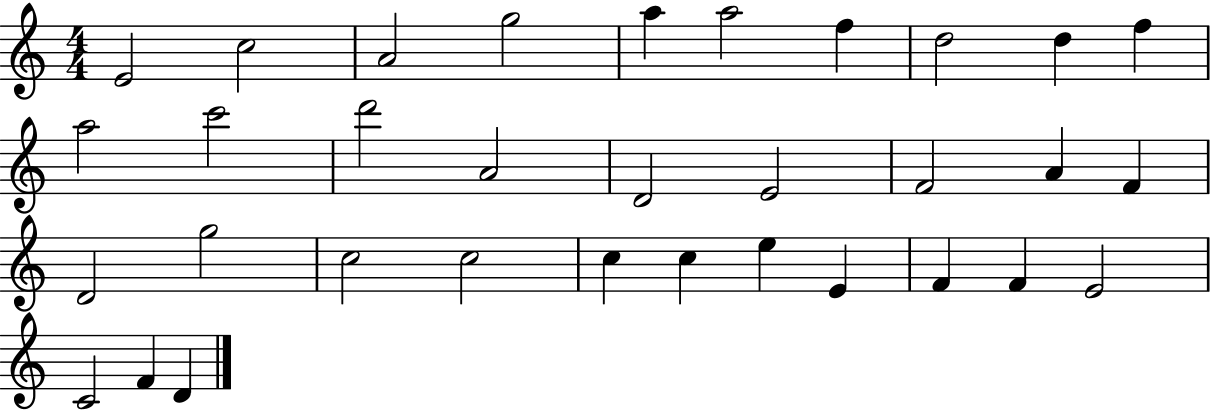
X:1
T:
M:4/4
L:1/8
K:C
E4 c4 | A4 g4 | a2 a4 f2 | d4 d2 f2 |
a4 c'4 | d'4 A4 | D4 E4 | F4 A2 F2 |
D4 g4 | c4 c4 | c2 c2 e2 E2 | F2 F2 E4 |
C4 F2 D2 |]